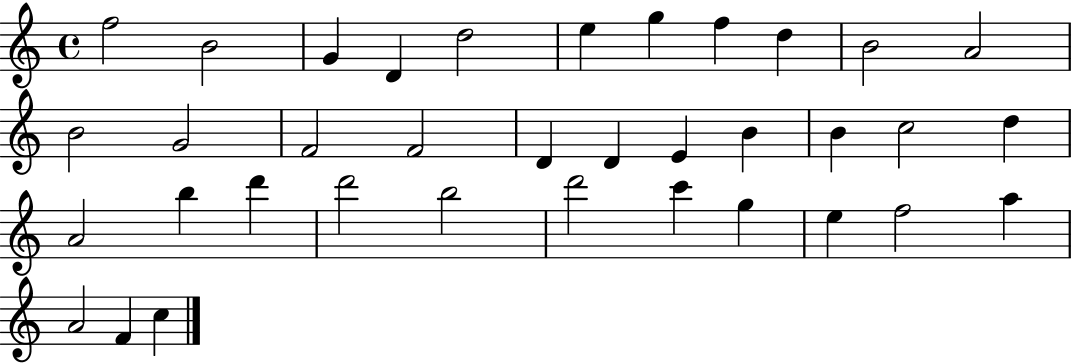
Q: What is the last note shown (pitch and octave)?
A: C5